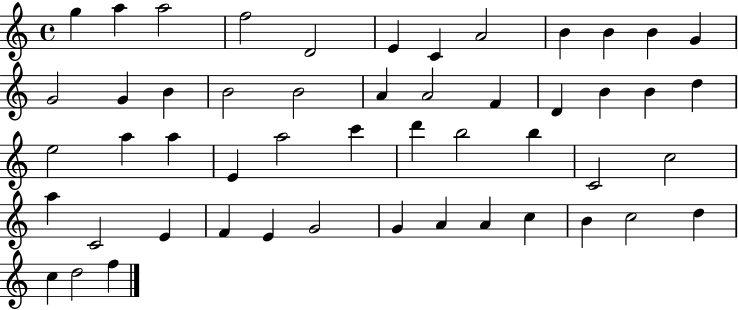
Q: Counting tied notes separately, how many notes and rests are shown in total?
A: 51